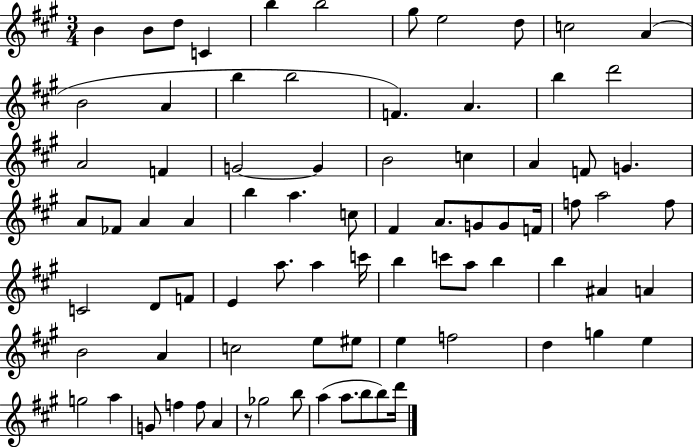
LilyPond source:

{
  \clef treble
  \numericTimeSignature
  \time 3/4
  \key a \major
  b'4 b'8 d''8 c'4 | b''4 b''2 | gis''8 e''2 d''8 | c''2 a'4( | \break b'2 a'4 | b''4 b''2 | f'4.) a'4. | b''4 d'''2 | \break a'2 f'4 | g'2~ g'4 | b'2 c''4 | a'4 f'8 g'4. | \break a'8 fes'8 a'4 a'4 | b''4 a''4. c''8 | fis'4 a'8. g'8 g'8 f'16 | f''8 a''2 f''8 | \break c'2 d'8 f'8 | e'4 a''8. a''4 c'''16 | b''4 c'''8 a''8 b''4 | b''4 ais'4 a'4 | \break b'2 a'4 | c''2 e''8 eis''8 | e''4 f''2 | d''4 g''4 e''4 | \break g''2 a''4 | g'8 f''4 f''8 a'4 | r8 ges''2 b''8 | a''4( a''8. b''8 b''8) d'''16 | \break \bar "|."
}